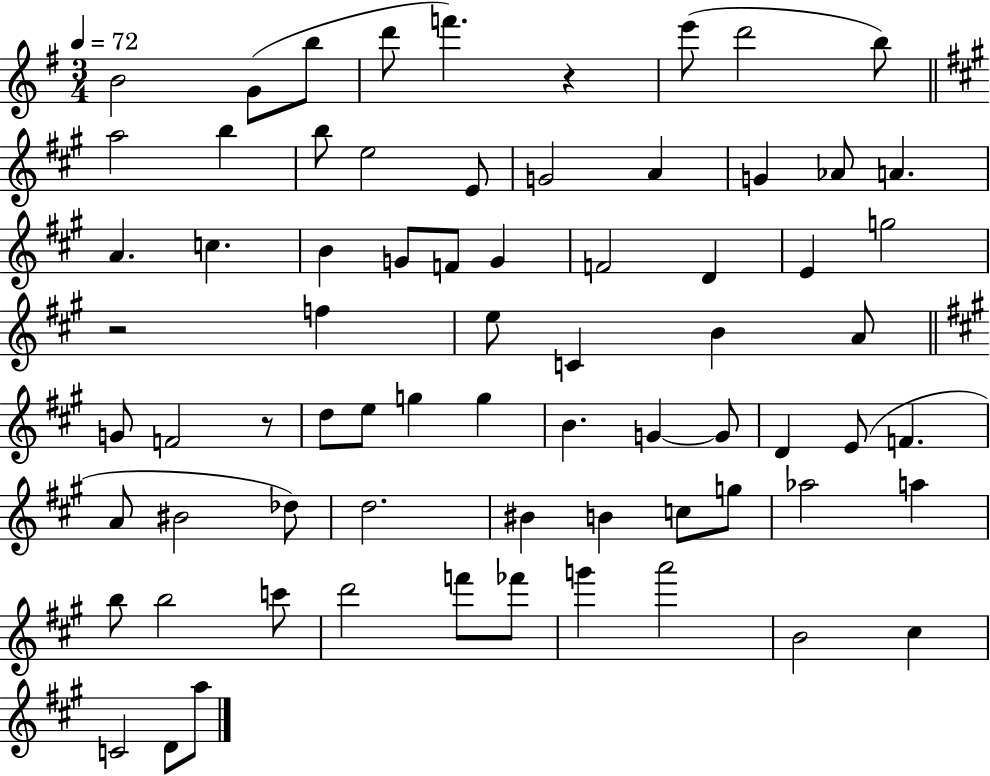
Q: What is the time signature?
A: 3/4